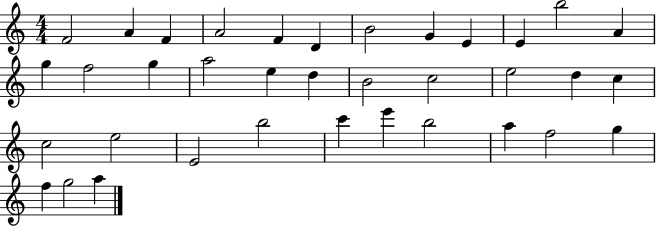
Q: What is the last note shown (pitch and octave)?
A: A5